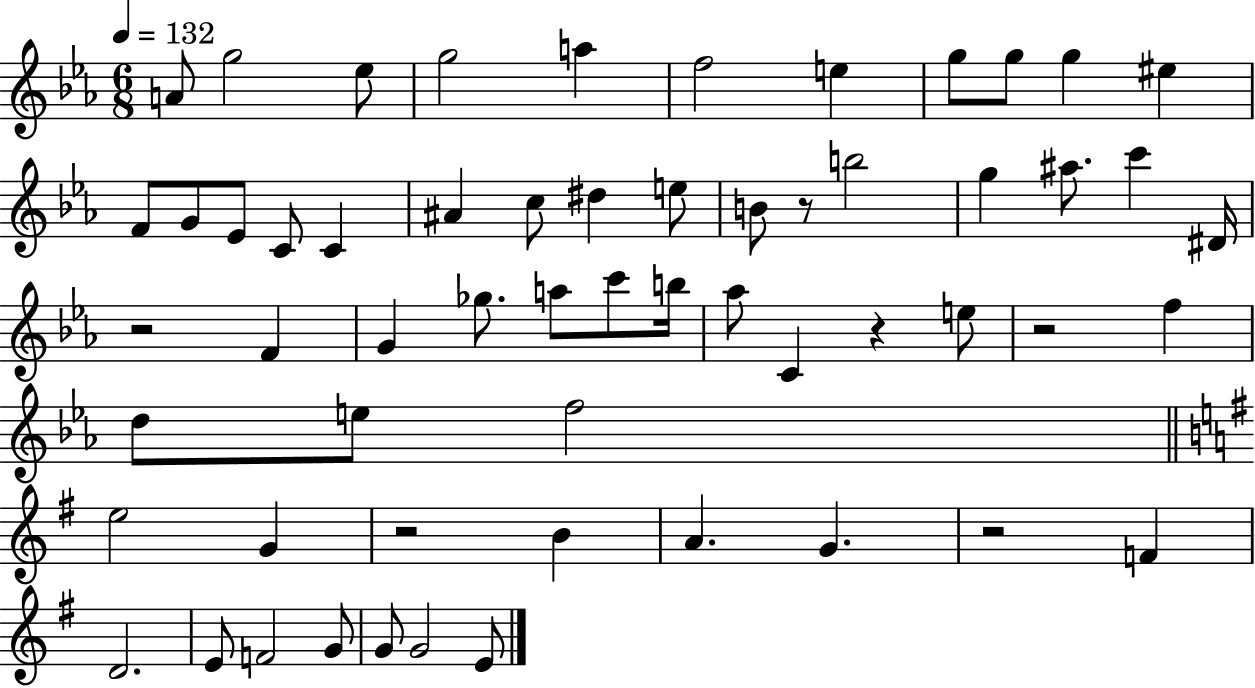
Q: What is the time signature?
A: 6/8